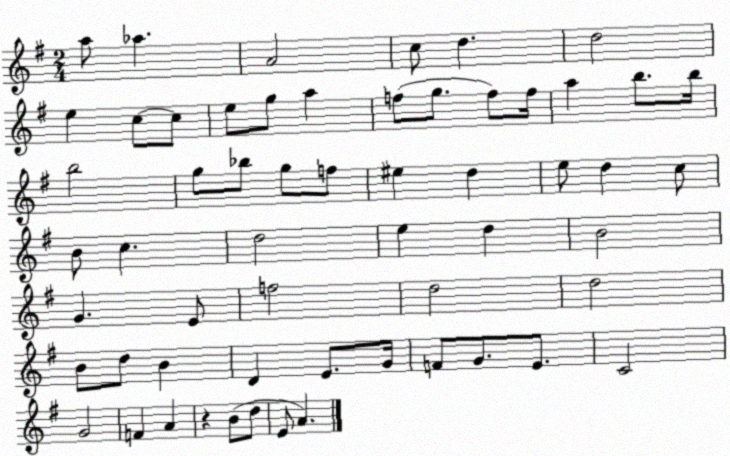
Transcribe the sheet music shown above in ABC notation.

X:1
T:
M:2/4
L:1/8
K:G
a _a3 | A4 | c d3 | d4 |
e2 c- c | e g a2 | (=f g3/2 =f) =f/2 | a2 b3/2 b/2 |
b4 | g _b g =f | ^e2 d2 | e d2 c |
B c3 | d4 | e2 d2 | B4 |
G3 E | =f4 | d4 | d4 |
B d B2 | D2 E3/2 G/2 | =F G3/2 E3/2 | C4 |
G4 | =F2 A2 | z2 (B d | E A3) |]